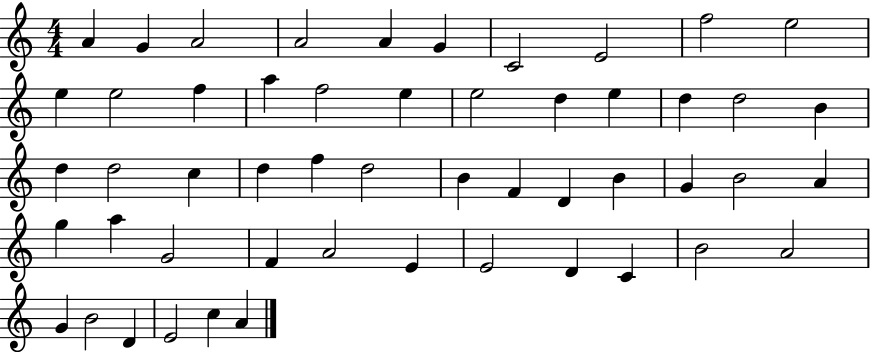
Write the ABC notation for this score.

X:1
T:
M:4/4
L:1/8
K:C
A2 G2 A4 | A4 A2 G2 | C4 E4 | f4 e4 |
e2 e4 f2 | a2 f4 e2 | e4 d2 e2 | d2 d4 B2 |
d2 d4 c2 | d2 f2 d4 | B2 F2 D2 B2 | G2 B4 A2 |
g2 a2 G4 | F2 A4 E2 | E4 D2 C2 | B4 A4 |
G2 B4 D2 | E4 c2 A2 |]